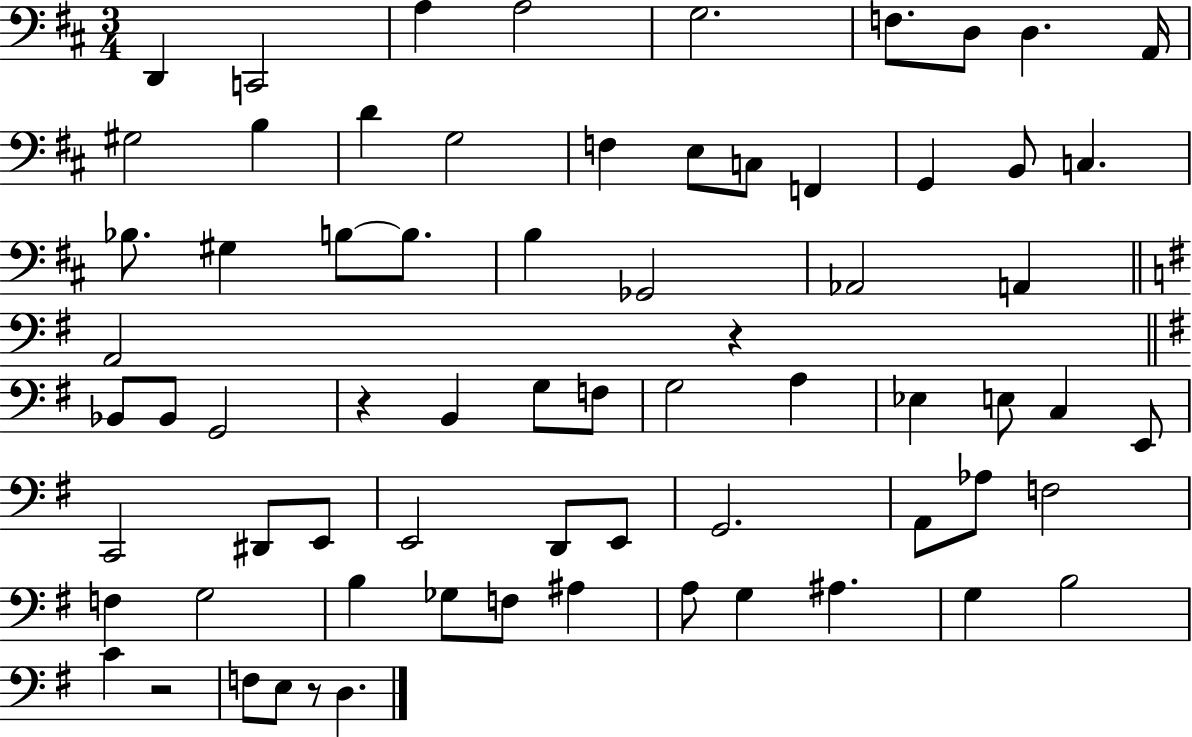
D2/q C2/h A3/q A3/h G3/h. F3/e. D3/e D3/q. A2/s G#3/h B3/q D4/q G3/h F3/q E3/e C3/e F2/q G2/q B2/e C3/q. Bb3/e. G#3/q B3/e B3/e. B3/q Gb2/h Ab2/h A2/q A2/h R/q Bb2/e Bb2/e G2/h R/q B2/q G3/e F3/e G3/h A3/q Eb3/q E3/e C3/q E2/e C2/h D#2/e E2/e E2/h D2/e E2/e G2/h. A2/e Ab3/e F3/h F3/q G3/h B3/q Gb3/e F3/e A#3/q A3/e G3/q A#3/q. G3/q B3/h C4/q R/h F3/e E3/e R/e D3/q.